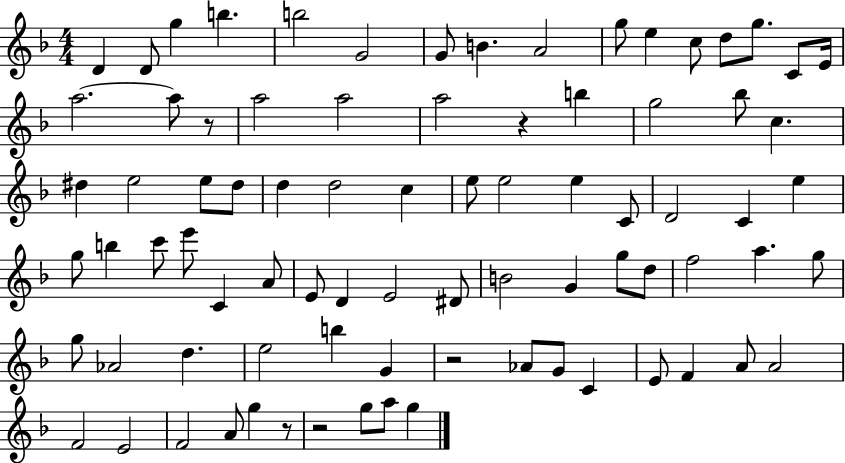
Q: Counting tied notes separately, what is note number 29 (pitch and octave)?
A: D#5